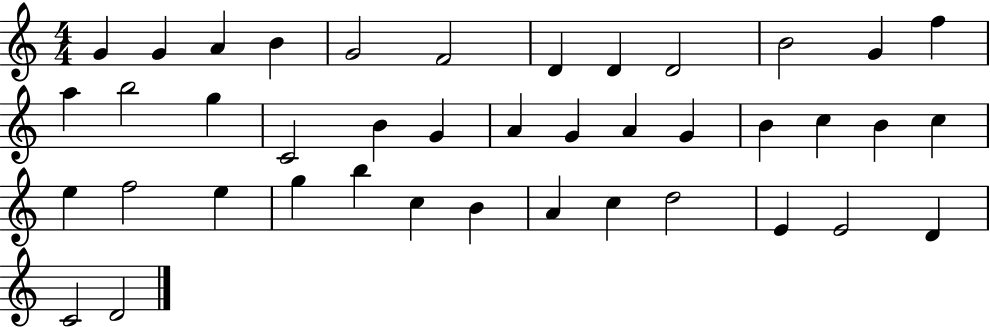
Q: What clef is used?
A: treble